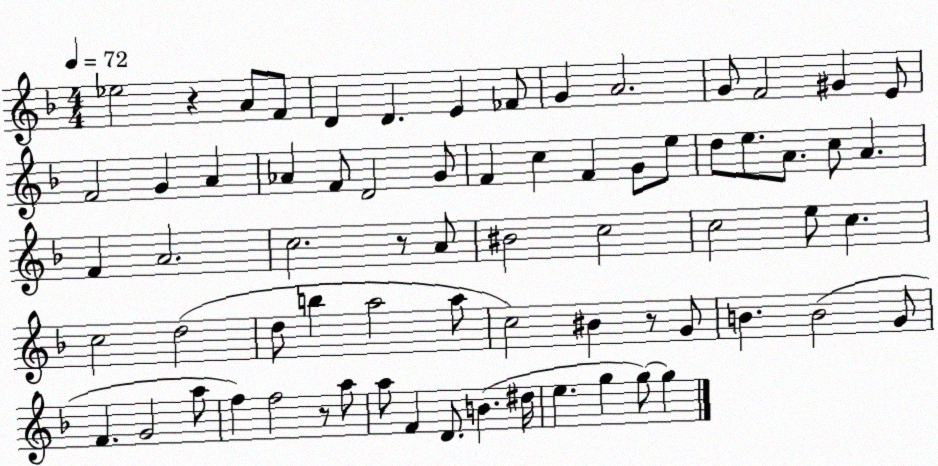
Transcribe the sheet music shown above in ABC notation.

X:1
T:
M:4/4
L:1/8
Q:1/4=72
K:F
_e4 z2 A F | D2 D3 E2 _F | G2 A6 | G F4 ^G2 E |
F4 G2 A2 | _A2 F D4 G | F2 c2 F2 G e | d e3/2 A3/2 c A3 |
F2 A6 | c6 z A | ^B4 c4 | c4 e c3 |
c4 (d4 | d =b2 a4 a | c4) ^B2 z G | =B3 (=B4 G |
F3 G4 a | f2) f4 z a | a F2 D3/2 (=B3 ^d/2 | e3 g2 g-) g2 |]